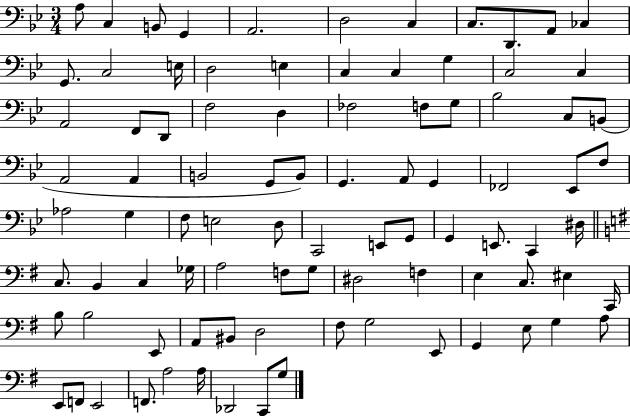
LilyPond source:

{
  \clef bass
  \numericTimeSignature
  \time 3/4
  \key bes \major
  a8 c4 b,8 g,4 | a,2. | d2 c4 | c8. d,8. a,8 ces4 | \break g,8. c2 e16 | d2 e4 | c4 c4 g4 | c2 c4 | \break a,2 f,8 d,8 | f2 d4 | fes2 f8 g8 | bes2 c8 b,8( | \break a,2 a,4 | b,2 g,8 b,8) | g,4. a,8 g,4 | fes,2 ees,8 f8 | \break aes2 g4 | f8 e2 d8 | c,2 e,8 g,8 | g,4 e,8. c,4 dis16 | \break \bar "||" \break \key e \minor c8. b,4 c4 ges16 | a2 f8 g8 | dis2 f4 | e4 c8. eis4 c,16 | \break b8 b2 e,8 | a,8 bis,8 d2 | fis8 g2 e,8 | g,4 e8 g4 a8 | \break e,8 f,8 e,2 | f,8. a2 a16 | des,2 c,8 g8 | \bar "|."
}